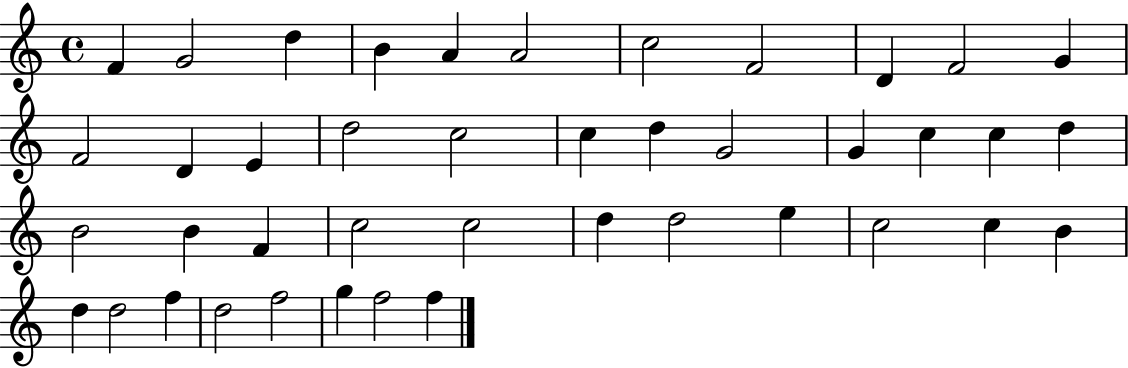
{
  \clef treble
  \time 4/4
  \defaultTimeSignature
  \key c \major
  f'4 g'2 d''4 | b'4 a'4 a'2 | c''2 f'2 | d'4 f'2 g'4 | \break f'2 d'4 e'4 | d''2 c''2 | c''4 d''4 g'2 | g'4 c''4 c''4 d''4 | \break b'2 b'4 f'4 | c''2 c''2 | d''4 d''2 e''4 | c''2 c''4 b'4 | \break d''4 d''2 f''4 | d''2 f''2 | g''4 f''2 f''4 | \bar "|."
}